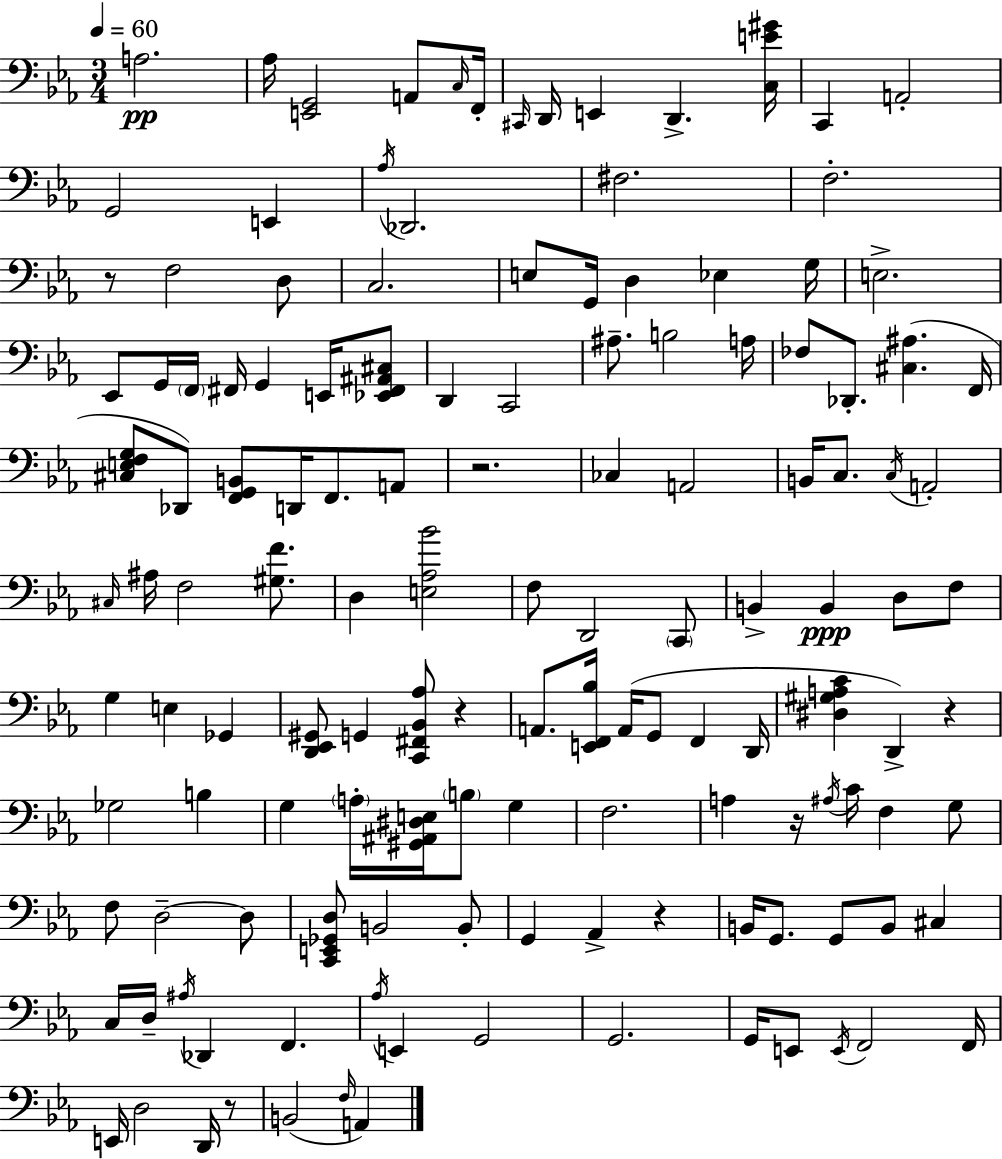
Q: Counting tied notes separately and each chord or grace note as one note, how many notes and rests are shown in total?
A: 136